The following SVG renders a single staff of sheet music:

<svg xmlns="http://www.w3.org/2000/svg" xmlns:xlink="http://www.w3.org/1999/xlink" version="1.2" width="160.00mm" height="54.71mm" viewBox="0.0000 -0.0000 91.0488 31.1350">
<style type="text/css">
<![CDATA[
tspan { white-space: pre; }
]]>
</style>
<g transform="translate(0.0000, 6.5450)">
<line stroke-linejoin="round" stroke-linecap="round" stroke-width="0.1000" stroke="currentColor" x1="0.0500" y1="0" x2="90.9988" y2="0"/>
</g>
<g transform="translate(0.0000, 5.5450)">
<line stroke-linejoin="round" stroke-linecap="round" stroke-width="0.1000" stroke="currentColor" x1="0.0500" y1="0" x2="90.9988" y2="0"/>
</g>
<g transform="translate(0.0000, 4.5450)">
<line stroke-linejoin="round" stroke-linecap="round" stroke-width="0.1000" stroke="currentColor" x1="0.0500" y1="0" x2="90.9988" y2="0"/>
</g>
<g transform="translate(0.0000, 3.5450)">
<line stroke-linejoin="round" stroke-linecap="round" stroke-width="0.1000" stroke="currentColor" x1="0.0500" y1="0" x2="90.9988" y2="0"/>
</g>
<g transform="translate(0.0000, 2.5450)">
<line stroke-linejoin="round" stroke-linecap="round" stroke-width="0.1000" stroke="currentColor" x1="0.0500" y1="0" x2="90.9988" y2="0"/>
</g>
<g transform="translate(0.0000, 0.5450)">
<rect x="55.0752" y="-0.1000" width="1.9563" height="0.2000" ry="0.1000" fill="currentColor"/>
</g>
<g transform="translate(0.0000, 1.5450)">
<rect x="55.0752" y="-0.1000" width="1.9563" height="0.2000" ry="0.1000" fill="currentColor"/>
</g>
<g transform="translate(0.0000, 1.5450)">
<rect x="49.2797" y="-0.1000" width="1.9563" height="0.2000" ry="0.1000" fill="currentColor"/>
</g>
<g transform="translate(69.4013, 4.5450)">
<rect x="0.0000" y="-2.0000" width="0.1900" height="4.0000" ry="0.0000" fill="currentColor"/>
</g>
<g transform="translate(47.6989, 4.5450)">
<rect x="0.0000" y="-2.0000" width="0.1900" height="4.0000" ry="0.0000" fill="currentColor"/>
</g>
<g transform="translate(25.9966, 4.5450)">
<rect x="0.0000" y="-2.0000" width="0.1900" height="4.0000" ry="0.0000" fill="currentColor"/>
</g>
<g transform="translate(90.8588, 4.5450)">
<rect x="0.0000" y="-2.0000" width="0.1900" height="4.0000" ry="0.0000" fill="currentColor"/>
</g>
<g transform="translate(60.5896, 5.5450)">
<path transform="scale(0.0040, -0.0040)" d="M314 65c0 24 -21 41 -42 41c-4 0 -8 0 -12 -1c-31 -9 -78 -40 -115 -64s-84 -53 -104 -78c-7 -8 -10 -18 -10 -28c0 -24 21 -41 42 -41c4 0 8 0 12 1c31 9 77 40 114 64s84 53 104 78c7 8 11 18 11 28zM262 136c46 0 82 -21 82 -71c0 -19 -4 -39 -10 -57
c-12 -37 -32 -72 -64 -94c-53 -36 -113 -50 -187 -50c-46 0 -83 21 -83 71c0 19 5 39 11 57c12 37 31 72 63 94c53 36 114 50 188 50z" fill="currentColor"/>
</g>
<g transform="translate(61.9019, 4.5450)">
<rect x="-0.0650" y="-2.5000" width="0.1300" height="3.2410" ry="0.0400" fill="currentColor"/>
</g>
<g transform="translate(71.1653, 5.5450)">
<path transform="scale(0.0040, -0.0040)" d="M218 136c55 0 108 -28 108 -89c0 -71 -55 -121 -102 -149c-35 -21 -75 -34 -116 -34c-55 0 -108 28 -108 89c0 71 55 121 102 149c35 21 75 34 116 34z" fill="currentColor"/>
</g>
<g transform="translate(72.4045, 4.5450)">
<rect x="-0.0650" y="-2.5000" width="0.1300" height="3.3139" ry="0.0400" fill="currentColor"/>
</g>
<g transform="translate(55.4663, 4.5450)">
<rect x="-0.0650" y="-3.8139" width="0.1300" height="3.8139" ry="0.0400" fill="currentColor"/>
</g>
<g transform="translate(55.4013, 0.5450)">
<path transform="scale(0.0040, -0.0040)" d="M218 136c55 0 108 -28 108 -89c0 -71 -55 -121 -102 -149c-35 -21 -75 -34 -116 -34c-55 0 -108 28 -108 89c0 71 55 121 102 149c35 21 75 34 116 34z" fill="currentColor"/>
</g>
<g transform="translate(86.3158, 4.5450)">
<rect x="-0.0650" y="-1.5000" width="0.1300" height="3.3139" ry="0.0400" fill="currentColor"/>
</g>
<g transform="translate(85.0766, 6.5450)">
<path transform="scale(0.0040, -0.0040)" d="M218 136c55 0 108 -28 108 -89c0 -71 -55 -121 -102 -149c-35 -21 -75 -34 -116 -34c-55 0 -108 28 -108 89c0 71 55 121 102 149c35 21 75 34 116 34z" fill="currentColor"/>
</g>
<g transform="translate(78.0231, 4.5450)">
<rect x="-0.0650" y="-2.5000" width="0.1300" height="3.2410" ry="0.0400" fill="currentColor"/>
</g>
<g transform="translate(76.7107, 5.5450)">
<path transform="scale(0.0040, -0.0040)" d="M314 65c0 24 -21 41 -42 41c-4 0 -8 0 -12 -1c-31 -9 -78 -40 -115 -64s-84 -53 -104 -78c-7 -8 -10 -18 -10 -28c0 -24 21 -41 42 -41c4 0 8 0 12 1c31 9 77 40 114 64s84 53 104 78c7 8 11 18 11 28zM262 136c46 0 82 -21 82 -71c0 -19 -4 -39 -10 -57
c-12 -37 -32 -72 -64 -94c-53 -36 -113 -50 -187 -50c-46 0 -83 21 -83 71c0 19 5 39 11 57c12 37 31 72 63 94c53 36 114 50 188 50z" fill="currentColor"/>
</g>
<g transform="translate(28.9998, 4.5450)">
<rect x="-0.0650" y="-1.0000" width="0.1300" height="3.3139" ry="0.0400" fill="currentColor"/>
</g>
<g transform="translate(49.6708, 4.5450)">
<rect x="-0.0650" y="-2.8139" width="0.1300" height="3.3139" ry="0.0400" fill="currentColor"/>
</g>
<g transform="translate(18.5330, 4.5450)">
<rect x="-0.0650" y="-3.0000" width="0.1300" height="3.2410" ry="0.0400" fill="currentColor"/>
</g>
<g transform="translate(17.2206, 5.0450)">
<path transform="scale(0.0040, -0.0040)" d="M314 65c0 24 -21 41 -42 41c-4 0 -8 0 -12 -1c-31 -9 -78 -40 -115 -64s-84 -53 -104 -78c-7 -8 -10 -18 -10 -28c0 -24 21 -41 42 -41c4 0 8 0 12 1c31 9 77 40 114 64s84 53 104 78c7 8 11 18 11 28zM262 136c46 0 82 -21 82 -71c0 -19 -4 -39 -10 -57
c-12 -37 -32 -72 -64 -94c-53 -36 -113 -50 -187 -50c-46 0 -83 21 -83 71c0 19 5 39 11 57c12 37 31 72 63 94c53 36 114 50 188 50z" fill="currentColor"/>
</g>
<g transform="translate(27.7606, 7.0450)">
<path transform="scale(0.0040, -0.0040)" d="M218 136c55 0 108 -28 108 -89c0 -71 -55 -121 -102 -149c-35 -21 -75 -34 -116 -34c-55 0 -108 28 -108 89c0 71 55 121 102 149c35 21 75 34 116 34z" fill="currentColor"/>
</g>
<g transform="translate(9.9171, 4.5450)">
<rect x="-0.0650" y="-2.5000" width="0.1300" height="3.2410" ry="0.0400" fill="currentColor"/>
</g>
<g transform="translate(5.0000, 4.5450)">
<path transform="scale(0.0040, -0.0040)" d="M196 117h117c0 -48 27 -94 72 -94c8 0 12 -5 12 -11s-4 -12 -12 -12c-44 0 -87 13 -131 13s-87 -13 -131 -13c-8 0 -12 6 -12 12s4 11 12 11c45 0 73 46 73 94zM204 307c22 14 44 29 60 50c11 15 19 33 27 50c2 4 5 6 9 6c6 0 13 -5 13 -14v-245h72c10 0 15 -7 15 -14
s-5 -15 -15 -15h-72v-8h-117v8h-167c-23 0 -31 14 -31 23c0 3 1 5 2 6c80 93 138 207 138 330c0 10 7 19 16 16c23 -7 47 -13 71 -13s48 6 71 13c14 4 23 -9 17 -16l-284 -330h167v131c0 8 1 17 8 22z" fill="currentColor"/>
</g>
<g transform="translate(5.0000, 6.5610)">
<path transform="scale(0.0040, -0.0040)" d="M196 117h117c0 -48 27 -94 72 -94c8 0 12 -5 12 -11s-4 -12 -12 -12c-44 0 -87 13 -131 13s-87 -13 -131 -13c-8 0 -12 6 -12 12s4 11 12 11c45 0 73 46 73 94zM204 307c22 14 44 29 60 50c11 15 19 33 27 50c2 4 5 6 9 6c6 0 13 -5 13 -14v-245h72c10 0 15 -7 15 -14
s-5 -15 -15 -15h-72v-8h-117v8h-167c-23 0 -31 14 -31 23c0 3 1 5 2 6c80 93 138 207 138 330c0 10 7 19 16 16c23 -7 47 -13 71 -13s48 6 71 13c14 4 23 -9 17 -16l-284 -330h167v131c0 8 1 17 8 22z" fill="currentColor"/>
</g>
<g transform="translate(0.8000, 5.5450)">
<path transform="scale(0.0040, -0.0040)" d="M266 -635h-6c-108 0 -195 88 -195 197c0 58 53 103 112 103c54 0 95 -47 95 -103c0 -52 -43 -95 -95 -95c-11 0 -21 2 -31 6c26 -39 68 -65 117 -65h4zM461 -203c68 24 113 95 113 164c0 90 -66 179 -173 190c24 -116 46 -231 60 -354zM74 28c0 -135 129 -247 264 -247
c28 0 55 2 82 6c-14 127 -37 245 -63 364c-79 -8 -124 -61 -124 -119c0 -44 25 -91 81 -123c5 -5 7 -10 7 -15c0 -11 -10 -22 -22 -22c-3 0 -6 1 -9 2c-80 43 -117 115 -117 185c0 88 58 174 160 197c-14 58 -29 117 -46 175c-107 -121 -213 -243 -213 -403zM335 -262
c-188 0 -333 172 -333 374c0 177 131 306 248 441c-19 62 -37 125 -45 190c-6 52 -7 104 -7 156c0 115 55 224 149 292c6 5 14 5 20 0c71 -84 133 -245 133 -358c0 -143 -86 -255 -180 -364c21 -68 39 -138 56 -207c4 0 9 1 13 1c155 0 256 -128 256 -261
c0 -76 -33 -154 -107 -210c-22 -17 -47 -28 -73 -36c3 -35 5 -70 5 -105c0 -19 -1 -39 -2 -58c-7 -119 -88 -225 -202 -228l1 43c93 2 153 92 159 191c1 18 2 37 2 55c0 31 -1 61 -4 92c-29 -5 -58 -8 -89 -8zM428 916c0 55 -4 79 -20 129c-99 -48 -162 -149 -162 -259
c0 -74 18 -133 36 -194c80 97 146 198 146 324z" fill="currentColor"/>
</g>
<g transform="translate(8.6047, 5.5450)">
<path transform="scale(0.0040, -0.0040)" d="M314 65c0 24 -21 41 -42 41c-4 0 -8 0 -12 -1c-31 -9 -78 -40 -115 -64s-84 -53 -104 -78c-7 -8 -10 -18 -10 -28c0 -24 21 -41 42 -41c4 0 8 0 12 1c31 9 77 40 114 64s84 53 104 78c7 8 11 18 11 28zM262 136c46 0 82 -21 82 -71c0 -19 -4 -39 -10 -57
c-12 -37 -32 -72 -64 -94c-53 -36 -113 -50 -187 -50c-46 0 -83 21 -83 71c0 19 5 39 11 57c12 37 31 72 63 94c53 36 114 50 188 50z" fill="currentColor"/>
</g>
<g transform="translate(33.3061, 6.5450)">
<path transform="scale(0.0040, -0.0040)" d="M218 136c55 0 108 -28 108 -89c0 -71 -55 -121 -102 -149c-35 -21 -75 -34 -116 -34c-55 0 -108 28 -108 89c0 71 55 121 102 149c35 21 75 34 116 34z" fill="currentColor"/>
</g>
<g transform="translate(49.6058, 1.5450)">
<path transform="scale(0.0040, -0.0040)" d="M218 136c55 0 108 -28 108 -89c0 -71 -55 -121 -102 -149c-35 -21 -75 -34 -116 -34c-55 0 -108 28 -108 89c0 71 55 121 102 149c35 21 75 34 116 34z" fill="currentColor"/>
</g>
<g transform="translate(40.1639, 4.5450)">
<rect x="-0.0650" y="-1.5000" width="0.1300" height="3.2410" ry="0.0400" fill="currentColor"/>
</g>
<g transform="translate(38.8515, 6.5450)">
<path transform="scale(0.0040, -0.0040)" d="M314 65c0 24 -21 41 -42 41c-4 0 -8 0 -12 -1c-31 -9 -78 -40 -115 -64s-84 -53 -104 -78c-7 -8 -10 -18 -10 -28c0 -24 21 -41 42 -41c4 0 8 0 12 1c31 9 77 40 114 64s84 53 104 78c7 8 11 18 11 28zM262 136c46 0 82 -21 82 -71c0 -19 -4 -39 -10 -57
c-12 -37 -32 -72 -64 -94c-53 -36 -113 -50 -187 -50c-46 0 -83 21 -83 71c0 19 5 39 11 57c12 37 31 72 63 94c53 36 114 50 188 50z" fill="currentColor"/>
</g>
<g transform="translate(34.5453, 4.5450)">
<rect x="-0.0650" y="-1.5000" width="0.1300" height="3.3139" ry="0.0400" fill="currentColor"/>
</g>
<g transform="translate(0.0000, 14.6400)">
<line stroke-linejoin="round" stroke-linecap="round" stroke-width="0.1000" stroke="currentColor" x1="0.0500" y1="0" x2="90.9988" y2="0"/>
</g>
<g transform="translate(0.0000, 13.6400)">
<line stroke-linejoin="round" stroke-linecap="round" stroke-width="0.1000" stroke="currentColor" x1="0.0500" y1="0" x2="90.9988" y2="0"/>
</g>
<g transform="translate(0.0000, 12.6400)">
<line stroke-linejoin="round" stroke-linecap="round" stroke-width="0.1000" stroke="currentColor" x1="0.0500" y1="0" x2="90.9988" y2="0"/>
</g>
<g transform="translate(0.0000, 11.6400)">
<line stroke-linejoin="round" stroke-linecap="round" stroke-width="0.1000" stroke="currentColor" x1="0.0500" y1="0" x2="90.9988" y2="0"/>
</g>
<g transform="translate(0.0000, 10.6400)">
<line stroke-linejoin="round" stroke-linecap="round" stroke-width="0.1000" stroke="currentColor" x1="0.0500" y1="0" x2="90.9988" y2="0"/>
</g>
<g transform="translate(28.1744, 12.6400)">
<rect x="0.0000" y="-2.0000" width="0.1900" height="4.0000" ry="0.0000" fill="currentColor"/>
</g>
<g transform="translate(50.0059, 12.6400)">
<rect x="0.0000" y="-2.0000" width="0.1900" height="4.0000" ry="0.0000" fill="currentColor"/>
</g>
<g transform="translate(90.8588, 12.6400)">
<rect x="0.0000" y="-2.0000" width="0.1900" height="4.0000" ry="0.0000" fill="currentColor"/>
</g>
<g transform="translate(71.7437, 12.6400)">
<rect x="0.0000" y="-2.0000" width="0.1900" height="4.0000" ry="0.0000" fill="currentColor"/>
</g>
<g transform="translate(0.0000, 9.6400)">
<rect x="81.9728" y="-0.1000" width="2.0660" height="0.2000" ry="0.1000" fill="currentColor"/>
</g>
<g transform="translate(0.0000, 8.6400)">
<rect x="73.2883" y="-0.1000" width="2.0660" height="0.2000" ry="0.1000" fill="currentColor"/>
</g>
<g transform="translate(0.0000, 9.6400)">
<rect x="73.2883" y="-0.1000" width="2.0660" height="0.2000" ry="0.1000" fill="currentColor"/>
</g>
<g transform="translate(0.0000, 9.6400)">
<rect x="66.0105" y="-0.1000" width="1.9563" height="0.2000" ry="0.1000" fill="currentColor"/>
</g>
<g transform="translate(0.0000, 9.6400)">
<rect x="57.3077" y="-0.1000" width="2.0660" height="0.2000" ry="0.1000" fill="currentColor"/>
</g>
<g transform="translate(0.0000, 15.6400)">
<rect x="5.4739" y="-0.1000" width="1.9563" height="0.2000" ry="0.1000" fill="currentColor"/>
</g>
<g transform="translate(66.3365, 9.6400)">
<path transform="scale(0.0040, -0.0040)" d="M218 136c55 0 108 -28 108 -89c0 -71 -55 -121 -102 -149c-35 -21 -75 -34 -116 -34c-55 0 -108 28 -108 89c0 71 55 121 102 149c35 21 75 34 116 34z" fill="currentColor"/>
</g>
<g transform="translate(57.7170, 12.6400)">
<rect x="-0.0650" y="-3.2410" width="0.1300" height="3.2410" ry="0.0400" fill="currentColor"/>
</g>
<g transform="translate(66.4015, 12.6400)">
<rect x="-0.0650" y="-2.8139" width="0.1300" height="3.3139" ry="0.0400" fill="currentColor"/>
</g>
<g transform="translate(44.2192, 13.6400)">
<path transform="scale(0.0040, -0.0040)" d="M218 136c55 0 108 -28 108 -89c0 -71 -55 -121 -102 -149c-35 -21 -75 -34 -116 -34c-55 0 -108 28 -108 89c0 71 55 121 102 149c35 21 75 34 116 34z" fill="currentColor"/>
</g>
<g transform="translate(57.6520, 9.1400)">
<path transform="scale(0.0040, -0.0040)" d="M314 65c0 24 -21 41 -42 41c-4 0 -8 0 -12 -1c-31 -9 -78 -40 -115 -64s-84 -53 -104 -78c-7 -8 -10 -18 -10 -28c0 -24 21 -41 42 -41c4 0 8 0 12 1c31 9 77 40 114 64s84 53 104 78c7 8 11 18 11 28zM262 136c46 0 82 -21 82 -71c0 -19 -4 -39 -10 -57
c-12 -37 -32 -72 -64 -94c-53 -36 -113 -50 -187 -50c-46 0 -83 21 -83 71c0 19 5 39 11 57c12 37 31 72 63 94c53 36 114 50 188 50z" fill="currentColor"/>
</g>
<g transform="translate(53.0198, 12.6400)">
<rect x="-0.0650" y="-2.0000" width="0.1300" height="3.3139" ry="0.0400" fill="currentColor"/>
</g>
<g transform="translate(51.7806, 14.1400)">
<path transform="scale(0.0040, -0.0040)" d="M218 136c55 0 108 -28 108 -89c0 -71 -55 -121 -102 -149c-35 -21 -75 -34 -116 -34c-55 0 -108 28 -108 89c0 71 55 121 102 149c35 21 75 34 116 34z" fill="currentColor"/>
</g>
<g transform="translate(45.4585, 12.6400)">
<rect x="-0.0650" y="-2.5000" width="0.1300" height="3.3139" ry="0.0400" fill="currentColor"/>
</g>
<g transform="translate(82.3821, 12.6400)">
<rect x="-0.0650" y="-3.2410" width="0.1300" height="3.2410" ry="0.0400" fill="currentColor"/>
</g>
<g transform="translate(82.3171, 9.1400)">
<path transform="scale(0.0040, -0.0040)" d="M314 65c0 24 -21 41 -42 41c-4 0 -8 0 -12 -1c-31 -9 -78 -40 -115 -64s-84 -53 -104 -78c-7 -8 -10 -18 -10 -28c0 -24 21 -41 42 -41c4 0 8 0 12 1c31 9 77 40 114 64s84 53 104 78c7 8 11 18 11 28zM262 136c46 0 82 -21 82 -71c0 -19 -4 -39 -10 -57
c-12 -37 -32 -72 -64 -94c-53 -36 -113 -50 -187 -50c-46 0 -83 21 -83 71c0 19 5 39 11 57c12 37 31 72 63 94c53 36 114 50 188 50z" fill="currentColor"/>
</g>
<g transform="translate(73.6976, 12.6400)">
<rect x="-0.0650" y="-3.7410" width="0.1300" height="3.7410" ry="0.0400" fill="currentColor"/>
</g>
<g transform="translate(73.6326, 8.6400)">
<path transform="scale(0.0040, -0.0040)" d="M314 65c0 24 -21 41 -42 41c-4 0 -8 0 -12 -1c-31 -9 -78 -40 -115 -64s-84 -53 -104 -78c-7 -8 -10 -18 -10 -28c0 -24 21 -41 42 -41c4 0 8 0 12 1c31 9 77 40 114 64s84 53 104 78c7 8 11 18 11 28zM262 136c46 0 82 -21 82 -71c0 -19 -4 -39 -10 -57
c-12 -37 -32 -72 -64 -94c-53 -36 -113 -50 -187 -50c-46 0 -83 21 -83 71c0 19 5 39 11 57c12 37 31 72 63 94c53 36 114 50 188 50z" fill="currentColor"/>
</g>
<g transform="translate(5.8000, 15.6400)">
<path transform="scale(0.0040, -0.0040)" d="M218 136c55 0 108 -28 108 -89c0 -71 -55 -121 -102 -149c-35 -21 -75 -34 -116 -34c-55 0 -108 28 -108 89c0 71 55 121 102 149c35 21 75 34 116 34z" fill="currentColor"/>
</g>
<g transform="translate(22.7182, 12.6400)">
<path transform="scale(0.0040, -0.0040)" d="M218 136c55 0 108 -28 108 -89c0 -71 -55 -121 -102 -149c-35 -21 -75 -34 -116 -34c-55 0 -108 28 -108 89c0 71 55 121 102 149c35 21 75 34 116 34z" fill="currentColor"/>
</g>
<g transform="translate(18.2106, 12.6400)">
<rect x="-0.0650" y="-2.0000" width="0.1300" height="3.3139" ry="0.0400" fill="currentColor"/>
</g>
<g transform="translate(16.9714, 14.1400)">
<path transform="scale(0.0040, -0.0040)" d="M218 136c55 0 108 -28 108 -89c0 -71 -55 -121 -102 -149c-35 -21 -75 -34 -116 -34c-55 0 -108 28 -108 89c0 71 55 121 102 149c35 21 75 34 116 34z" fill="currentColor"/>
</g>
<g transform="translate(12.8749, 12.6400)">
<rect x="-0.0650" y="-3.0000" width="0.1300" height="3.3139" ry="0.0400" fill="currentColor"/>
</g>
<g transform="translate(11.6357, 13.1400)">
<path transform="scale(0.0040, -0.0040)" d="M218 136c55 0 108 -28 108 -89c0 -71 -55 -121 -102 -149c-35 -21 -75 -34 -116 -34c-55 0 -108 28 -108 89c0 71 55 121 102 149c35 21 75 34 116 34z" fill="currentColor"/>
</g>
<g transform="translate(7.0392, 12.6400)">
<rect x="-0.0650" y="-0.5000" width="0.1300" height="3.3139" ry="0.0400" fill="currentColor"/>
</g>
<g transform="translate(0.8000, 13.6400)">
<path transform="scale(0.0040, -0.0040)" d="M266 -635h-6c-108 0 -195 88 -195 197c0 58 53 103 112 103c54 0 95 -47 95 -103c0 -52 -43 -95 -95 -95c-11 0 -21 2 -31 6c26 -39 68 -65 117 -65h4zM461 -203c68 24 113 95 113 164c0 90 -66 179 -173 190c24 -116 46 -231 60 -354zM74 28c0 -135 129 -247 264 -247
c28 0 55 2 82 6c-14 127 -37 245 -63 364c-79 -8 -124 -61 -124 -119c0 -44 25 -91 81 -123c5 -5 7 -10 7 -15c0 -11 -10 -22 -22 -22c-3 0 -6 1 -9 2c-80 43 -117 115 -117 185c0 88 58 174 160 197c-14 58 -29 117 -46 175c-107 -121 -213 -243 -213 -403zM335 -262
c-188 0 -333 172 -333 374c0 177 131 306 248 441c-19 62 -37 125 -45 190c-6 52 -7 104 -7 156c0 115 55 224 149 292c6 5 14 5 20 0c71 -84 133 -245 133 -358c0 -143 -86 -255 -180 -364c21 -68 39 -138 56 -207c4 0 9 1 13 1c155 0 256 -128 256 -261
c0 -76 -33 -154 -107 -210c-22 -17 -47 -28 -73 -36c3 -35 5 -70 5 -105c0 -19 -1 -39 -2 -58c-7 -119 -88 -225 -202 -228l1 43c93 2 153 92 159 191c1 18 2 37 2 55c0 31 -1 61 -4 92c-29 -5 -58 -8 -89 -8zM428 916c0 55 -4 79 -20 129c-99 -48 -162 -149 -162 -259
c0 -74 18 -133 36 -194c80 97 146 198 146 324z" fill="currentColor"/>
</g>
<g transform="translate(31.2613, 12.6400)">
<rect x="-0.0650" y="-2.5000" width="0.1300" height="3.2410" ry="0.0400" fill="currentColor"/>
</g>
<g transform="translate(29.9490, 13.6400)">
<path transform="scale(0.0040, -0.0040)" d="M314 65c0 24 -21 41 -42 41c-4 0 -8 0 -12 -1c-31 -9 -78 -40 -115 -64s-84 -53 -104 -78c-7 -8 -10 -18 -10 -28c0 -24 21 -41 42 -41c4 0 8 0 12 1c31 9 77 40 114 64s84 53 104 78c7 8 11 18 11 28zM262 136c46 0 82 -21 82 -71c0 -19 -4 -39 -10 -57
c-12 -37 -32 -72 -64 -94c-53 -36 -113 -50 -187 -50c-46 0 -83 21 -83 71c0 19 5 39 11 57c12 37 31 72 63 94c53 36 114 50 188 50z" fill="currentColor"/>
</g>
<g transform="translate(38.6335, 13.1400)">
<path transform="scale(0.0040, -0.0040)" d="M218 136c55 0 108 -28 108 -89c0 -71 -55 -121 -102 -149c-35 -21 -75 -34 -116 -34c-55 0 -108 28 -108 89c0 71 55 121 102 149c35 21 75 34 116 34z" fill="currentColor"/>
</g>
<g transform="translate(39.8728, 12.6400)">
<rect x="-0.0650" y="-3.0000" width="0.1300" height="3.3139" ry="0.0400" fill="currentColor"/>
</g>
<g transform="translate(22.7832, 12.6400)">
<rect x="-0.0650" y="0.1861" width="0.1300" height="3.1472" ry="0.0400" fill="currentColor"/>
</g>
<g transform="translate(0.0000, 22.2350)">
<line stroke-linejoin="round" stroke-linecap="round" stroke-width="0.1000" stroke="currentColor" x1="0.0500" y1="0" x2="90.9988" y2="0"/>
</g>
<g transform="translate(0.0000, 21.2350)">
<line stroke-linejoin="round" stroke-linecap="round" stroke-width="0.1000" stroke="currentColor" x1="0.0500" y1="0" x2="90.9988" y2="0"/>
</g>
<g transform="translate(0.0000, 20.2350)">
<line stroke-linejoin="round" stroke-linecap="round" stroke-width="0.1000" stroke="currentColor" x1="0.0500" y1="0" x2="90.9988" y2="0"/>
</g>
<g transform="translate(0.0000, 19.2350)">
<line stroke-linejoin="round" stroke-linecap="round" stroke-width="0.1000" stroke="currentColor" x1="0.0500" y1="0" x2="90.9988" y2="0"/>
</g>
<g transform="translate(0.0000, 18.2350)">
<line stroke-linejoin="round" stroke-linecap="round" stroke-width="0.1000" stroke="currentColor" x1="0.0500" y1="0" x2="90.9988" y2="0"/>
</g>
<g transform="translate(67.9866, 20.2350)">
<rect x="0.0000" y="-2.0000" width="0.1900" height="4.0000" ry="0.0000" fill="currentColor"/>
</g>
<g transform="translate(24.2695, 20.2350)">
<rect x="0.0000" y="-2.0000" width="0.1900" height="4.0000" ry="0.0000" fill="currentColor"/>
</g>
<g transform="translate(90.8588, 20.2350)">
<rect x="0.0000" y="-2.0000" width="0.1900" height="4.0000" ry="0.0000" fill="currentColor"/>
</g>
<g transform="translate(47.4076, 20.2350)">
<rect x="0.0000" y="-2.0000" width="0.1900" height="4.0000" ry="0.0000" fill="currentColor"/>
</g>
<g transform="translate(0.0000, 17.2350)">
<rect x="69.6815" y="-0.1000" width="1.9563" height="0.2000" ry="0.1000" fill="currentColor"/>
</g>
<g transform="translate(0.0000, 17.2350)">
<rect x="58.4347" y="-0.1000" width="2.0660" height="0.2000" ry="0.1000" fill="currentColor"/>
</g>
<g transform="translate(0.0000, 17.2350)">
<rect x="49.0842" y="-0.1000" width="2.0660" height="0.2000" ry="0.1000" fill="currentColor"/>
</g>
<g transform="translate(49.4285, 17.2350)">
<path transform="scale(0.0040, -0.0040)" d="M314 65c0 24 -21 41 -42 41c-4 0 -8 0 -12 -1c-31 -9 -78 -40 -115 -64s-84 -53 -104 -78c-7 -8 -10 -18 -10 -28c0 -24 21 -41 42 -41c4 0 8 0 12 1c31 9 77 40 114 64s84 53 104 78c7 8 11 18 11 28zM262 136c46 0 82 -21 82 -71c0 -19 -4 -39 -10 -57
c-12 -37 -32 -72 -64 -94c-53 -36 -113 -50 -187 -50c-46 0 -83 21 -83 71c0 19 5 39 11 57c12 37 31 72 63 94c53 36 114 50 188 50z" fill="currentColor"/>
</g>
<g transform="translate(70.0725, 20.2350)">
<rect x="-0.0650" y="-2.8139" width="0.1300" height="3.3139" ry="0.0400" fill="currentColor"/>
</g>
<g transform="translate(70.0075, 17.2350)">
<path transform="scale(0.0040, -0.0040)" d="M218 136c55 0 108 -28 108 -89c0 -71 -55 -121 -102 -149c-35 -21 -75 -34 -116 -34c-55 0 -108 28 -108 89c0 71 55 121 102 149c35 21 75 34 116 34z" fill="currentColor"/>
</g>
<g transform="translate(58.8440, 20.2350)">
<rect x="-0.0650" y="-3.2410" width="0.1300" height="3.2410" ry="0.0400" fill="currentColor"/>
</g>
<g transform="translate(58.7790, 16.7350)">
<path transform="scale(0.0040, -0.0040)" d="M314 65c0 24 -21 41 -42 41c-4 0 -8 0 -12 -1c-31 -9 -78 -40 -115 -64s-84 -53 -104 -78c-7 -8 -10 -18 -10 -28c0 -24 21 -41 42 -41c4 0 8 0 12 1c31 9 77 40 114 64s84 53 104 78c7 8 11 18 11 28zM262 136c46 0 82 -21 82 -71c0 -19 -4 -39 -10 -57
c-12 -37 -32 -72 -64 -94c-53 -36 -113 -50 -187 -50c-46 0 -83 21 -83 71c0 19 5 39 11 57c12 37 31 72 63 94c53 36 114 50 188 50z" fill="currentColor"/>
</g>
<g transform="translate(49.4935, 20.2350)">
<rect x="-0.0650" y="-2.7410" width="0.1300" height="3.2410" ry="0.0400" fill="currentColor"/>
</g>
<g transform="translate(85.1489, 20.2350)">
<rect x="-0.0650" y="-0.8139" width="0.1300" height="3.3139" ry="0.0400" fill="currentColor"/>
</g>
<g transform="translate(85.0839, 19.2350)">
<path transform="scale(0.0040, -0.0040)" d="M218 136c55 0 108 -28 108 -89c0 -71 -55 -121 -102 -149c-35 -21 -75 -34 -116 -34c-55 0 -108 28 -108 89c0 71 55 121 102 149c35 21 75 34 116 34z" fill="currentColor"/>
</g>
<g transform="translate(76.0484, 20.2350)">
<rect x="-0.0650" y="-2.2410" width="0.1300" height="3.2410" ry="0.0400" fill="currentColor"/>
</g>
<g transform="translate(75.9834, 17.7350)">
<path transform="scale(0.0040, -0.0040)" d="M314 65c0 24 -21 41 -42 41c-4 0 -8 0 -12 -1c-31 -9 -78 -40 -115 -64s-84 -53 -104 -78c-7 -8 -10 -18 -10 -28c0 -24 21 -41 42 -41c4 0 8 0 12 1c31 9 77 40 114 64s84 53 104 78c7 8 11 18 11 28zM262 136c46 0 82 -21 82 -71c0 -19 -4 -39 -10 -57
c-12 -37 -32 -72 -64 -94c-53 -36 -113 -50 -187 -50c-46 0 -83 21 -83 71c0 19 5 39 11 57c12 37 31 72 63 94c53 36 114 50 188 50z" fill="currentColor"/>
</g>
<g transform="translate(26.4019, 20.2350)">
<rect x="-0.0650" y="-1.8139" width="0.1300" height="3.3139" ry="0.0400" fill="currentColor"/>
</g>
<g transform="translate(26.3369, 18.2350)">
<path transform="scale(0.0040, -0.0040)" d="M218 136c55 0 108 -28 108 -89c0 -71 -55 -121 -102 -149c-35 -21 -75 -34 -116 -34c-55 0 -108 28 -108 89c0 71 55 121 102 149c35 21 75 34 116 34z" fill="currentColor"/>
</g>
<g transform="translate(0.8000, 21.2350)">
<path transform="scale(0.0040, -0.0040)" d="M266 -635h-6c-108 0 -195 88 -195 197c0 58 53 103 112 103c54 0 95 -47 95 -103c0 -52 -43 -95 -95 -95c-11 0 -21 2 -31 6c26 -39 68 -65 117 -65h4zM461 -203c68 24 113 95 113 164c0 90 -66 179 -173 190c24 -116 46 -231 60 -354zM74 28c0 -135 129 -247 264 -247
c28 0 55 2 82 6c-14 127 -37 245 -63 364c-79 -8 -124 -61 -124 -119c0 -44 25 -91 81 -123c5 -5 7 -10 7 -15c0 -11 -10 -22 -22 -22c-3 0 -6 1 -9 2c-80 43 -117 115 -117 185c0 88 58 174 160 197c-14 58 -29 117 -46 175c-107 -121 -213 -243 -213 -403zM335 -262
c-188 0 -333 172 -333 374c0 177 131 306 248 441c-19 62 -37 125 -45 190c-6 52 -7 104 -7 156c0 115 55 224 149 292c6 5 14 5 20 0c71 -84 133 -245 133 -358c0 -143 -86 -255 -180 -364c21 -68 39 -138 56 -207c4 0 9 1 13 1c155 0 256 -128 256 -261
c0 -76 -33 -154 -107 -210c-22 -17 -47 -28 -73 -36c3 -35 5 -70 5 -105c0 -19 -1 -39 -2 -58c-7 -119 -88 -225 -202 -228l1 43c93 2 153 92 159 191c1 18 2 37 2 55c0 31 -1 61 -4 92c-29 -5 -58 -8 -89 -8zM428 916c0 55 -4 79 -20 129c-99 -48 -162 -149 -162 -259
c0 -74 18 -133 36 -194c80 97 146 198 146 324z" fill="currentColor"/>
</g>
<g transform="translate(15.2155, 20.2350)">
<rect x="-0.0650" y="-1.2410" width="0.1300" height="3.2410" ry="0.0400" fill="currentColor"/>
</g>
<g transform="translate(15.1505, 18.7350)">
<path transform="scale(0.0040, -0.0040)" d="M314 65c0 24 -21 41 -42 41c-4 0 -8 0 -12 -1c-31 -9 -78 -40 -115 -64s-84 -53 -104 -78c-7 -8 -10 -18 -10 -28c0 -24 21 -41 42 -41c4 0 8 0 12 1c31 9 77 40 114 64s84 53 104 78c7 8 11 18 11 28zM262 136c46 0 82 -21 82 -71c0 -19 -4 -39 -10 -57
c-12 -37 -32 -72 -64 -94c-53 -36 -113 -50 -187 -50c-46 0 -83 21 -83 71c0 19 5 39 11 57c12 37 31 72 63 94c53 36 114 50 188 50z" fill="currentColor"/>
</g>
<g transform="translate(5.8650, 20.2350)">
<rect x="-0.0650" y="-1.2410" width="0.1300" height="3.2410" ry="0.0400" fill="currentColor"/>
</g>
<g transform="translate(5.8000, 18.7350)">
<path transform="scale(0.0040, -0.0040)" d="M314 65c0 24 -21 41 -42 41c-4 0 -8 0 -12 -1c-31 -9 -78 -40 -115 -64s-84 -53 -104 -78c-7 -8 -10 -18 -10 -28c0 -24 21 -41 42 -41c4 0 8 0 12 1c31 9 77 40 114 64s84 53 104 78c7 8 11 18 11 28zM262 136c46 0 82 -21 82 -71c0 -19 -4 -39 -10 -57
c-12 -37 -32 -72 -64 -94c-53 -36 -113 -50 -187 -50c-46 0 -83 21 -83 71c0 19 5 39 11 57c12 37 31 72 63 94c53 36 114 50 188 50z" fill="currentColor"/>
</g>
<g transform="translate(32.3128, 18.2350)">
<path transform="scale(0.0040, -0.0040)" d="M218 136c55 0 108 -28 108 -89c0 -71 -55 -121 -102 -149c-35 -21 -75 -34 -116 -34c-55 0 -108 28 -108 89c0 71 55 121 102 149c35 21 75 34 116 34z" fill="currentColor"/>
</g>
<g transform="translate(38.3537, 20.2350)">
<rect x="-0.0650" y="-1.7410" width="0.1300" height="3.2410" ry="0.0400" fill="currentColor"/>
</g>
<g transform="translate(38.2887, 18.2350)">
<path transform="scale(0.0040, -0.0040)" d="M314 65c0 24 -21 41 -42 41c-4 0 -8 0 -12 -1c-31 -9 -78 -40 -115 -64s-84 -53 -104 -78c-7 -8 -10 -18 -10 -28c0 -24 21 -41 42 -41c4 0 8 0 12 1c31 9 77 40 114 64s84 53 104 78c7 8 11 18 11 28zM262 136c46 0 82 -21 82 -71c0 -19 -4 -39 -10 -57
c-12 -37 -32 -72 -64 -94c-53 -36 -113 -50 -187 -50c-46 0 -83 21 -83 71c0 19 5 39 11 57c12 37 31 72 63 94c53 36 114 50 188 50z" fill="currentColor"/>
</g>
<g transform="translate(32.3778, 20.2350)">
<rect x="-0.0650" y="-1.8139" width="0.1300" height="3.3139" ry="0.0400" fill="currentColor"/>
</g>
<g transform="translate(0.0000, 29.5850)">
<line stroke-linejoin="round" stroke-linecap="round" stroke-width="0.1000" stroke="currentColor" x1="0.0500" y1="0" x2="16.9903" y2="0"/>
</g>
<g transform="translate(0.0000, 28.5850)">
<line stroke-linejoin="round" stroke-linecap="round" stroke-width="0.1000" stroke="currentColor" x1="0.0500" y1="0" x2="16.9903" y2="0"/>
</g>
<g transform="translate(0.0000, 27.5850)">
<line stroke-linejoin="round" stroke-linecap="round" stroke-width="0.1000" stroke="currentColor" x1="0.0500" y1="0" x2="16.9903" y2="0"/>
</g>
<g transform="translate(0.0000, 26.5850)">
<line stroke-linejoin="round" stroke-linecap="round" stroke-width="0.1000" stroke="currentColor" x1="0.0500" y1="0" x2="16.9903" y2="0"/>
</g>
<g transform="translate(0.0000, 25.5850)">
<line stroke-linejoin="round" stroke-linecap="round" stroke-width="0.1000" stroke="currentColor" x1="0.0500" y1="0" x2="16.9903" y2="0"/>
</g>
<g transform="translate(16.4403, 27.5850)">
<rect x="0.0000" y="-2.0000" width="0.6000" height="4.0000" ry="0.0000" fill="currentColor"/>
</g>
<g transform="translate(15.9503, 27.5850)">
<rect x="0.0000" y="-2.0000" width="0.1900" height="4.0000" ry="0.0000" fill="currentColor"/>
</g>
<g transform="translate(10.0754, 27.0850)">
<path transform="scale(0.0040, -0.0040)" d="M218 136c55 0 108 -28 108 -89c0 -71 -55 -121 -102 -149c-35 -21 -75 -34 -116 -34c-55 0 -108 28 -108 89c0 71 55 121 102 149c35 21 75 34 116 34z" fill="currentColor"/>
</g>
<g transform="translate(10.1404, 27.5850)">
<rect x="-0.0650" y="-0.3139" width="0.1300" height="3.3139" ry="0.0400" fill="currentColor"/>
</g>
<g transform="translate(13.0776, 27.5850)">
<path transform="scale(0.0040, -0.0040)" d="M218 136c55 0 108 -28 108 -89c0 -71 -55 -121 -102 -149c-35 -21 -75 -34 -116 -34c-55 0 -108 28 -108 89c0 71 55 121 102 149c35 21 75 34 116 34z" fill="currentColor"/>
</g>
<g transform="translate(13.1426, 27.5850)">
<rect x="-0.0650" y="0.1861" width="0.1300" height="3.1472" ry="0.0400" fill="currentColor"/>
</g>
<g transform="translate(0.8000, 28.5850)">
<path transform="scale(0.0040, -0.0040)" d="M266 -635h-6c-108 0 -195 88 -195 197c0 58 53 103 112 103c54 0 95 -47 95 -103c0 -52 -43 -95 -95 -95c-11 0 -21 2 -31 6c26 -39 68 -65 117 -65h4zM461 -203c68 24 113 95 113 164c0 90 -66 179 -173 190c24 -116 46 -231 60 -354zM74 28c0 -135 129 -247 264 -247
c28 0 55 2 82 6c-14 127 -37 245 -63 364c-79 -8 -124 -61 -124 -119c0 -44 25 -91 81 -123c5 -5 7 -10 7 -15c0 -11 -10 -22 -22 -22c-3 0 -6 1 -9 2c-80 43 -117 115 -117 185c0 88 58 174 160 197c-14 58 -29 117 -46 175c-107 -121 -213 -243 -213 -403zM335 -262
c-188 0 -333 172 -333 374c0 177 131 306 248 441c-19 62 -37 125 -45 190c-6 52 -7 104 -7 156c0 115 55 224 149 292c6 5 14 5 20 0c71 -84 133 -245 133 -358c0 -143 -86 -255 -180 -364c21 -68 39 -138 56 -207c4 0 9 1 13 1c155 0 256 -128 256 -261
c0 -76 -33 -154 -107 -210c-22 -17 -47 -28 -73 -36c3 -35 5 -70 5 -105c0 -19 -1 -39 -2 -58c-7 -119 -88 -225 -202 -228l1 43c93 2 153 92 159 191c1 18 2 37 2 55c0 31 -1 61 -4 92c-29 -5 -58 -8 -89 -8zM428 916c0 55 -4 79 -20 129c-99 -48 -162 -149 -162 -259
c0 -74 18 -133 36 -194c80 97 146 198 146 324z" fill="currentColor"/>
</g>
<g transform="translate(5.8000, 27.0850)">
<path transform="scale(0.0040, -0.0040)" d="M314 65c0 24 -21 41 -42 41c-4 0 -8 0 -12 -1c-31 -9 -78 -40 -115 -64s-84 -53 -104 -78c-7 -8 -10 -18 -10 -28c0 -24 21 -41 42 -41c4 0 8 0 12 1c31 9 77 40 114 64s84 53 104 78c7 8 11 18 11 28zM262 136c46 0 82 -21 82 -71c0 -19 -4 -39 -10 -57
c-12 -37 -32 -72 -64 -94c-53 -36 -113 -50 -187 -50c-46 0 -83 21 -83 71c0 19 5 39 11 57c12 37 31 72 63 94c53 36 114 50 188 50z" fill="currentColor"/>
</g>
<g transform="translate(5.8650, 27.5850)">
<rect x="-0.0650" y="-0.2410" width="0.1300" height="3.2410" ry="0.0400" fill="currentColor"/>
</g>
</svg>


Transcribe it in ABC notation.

X:1
T:
M:4/4
L:1/8
K:C
G4 A4 | D2 E2 E4 | a2 c'2 G4 | G2 G4 E2 |
C2 A2 F2 B2 | G4 A2 G2 | F2 b4 a2 | c'4 b4 |
e4 e4 | f2 f2 f4 | a4 b4 | a2 g4 d2 |
c4 c2 B2 |]